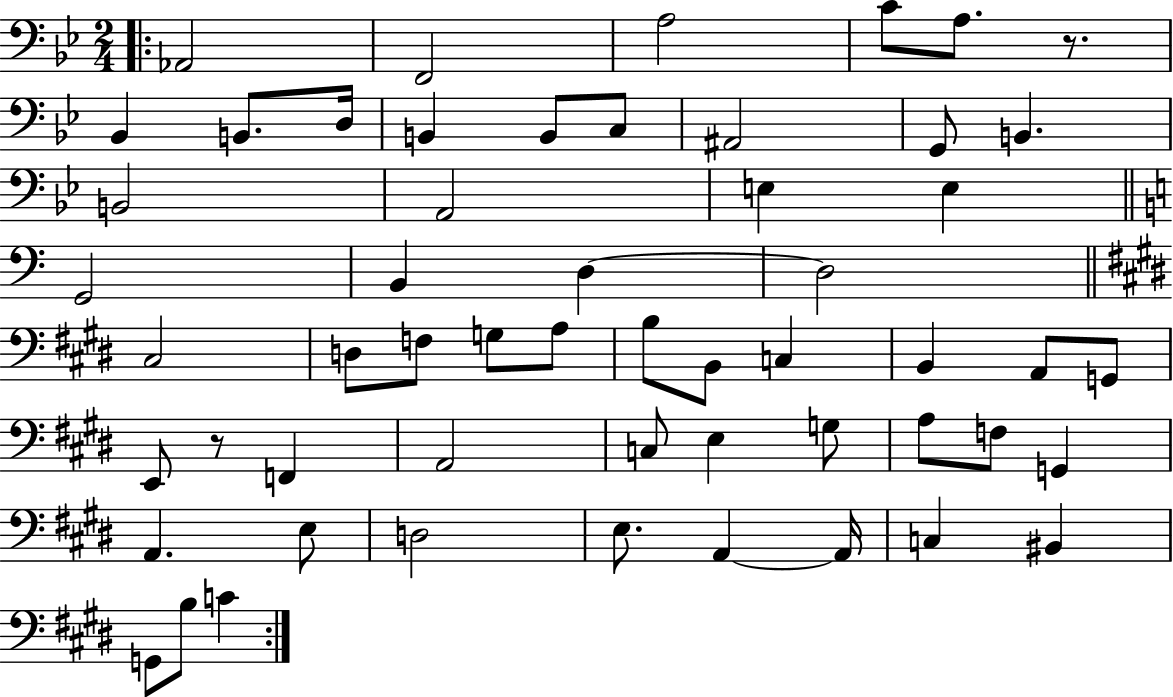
Ab2/h F2/h A3/h C4/e A3/e. R/e. Bb2/q B2/e. D3/s B2/q B2/e C3/e A#2/h G2/e B2/q. B2/h A2/h E3/q E3/q G2/h B2/q D3/q D3/h C#3/h D3/e F3/e G3/e A3/e B3/e B2/e C3/q B2/q A2/e G2/e E2/e R/e F2/q A2/h C3/e E3/q G3/e A3/e F3/e G2/q A2/q. E3/e D3/h E3/e. A2/q A2/s C3/q B#2/q G2/e B3/e C4/q